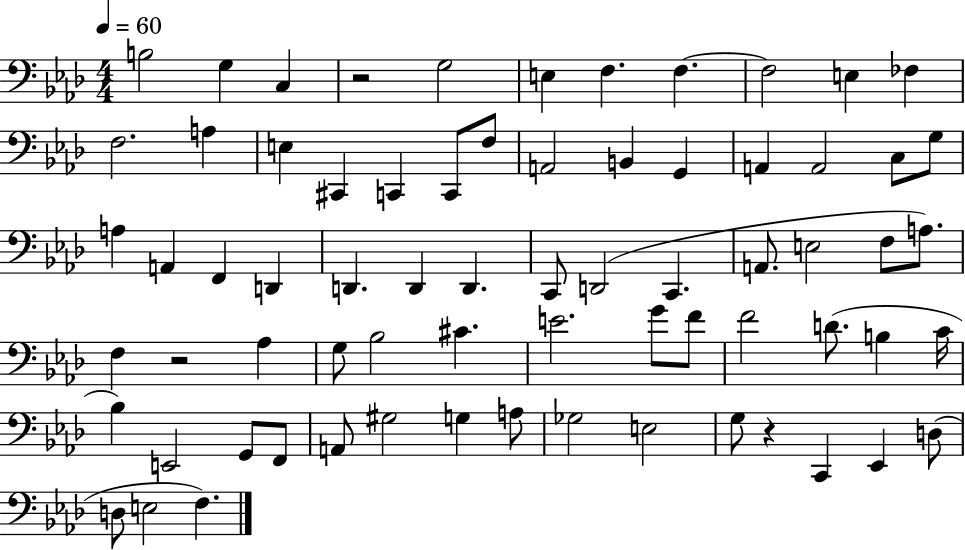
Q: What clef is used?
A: bass